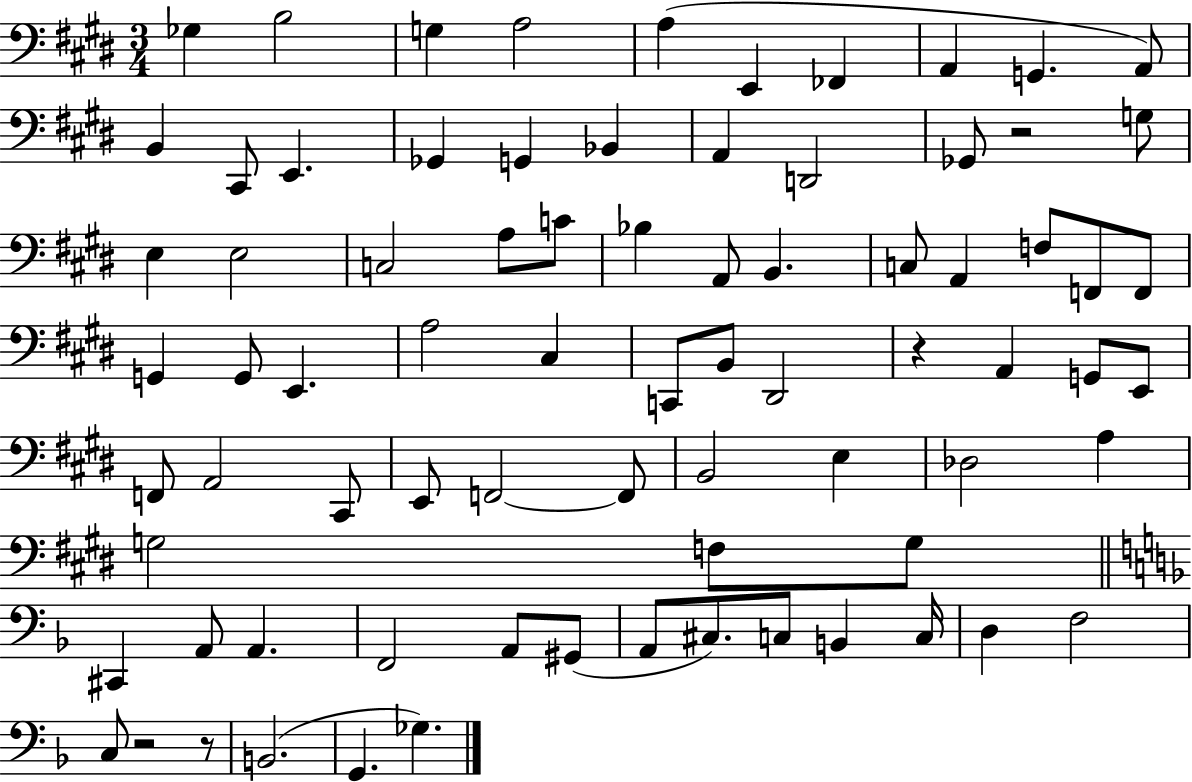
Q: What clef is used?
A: bass